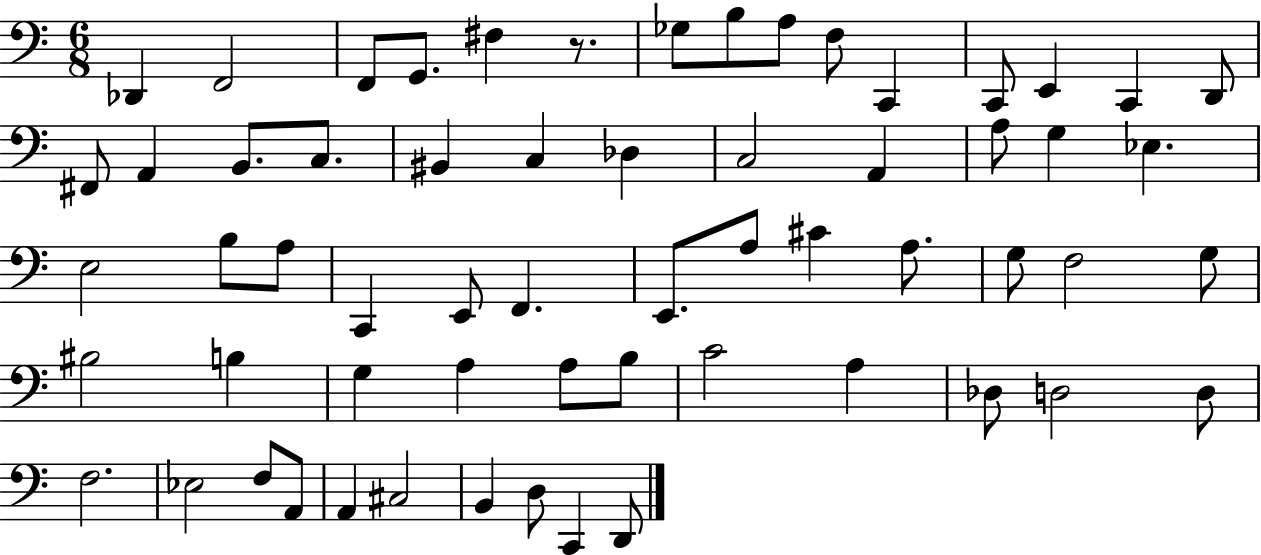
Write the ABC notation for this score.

X:1
T:
M:6/8
L:1/8
K:C clef=bass
_D,,2 F,,4 | F,, G,,3/2 ^F,2 z3/2 | _G, B, A, F, C,,2 | C,, E,,2 C,,2 D,, |
^F,, A,,2 B,,3/2 C,3/2 | ^B,,2 C,2 _D,2 | C,4 A,,2 | A, G,2 _E,3 |
E,4 B, A, | C,,2 E,, F,,3 | E,,3/2 A, ^C2 A,3/2 | G, F,4 G, |
^B,4 =B,2 | G,2 A,2 A, B, | C4 A,2 | _D, =D,4 =D, |
F,6 | _E,4 F, A,, | A,,2 ^C,4 | B,,2 D, C,,2 D,, |]